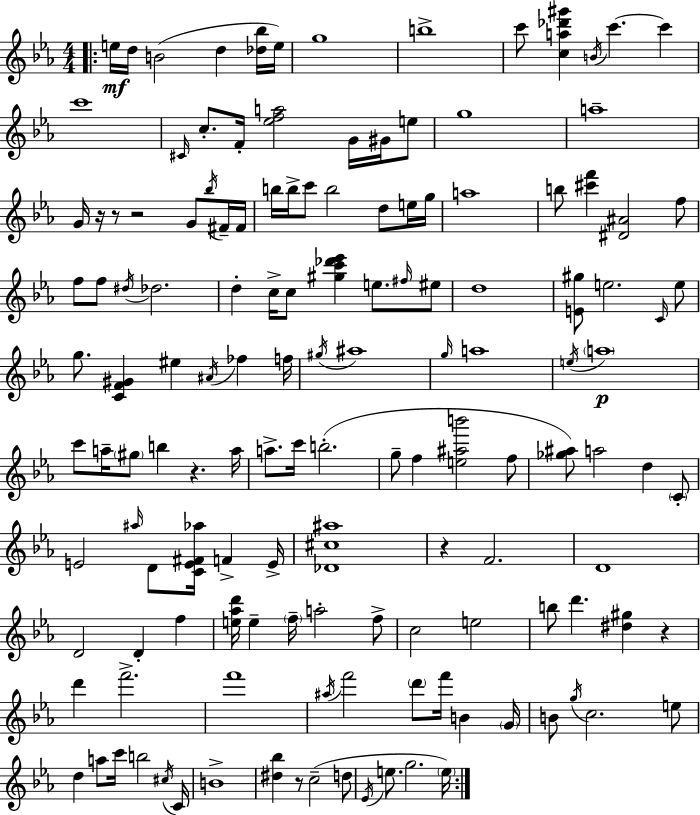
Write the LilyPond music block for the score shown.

{
  \clef treble
  \numericTimeSignature
  \time 4/4
  \key c \minor
  \repeat volta 2 { \bar ".|:" e''16\mf d''16 b'2( d''4 <des'' bes''>16 e''16) | g''1 | b''1-> | c'''8 <c'' a'' des''' gis'''>4 \acciaccatura { b'16 } c'''4.~ c'''4 | \break c'''1 | \grace { cis'16 } c''8.-. f'16-. <ees'' f'' a''>2 g'16 gis'16 e''8 | g''1 | a''1-- | \break g'16 r16 r8 r2 g'8 \acciaccatura { bes''16 } fis'16-- fis'16 | b''16 b''16-> c'''8 b''2 d''8 e''16 g''16 | a''1 | b''8 <cis''' f'''>4 <dis' ais'>2 f''8 | \break f''8 f''8 \acciaccatura { dis''16 } des''2. | d''4-. c''16-> c''8 <gis'' c''' des''' ees'''>4 e''8. \grace { fis''16 } eis''8 | d''1 | <e' gis''>8 e''2. \grace { c'16 } e''8 | \break g''8. <c' f' gis'>4 eis''4 \acciaccatura { ais'16 } fes''4 f''16 | \acciaccatura { gis''16 } ais''1 | \grace { g''16 } a''1 | \acciaccatura { e''16 } \parenthesize a''1\p | \break c'''8 a''16-- \parenthesize gis''8 b''4 r4. a''16 | a''8.-> c'''16 b''2.-.( | g''8-- f''4 <e'' ais'' b'''>2 f''8 | <ges'' ais''>8) a''2 d''4 \parenthesize c'8-. | \break e'2 \grace { ais''16 } d'8 <c' e' fis' aes''>16 f'4-> e'16-> | <des' cis'' ais''>1 | r4 f'2. | d'1 | \break d'2 d'4-. f''4 | <e'' aes'' d'''>16 e''4-- \parenthesize f''16-- a''2-. f''8-> | c''2 e''2 | b''8 d'''4. <dis'' gis''>4 r4 | \break d'''4 f'''2.-> | f'''1 | \acciaccatura { ais''16 } f'''2 \parenthesize d'''8 f'''16 b'4 \parenthesize g'16 | b'8 \acciaccatura { g''16 } c''2. e''8 | \break d''4 a''8 c'''16 b''2 \acciaccatura { cis''16 } c'16 | b'1-> | <dis'' bes''>4 r8 c''2--( d''8 | \acciaccatura { ees'16 } e''8. g''2. \parenthesize e''16) | \break }
}